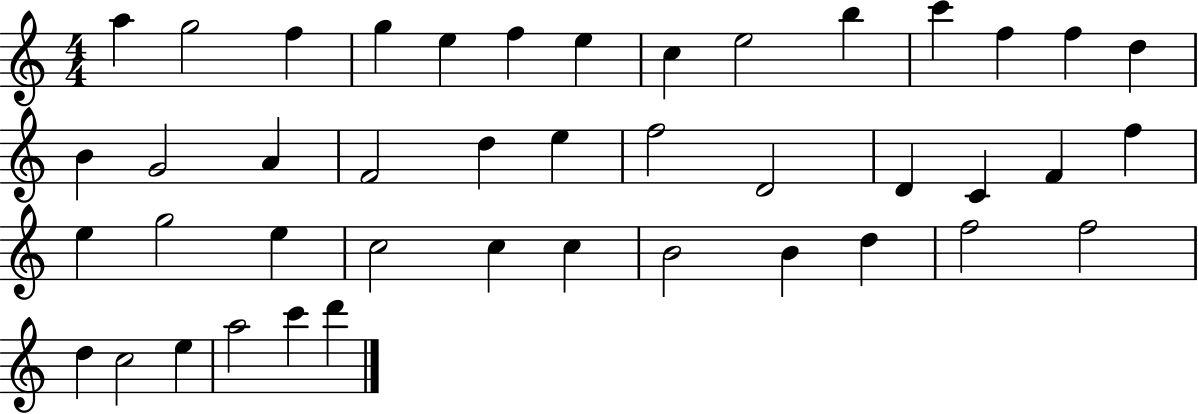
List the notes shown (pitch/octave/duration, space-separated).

A5/q G5/h F5/q G5/q E5/q F5/q E5/q C5/q E5/h B5/q C6/q F5/q F5/q D5/q B4/q G4/h A4/q F4/h D5/q E5/q F5/h D4/h D4/q C4/q F4/q F5/q E5/q G5/h E5/q C5/h C5/q C5/q B4/h B4/q D5/q F5/h F5/h D5/q C5/h E5/q A5/h C6/q D6/q